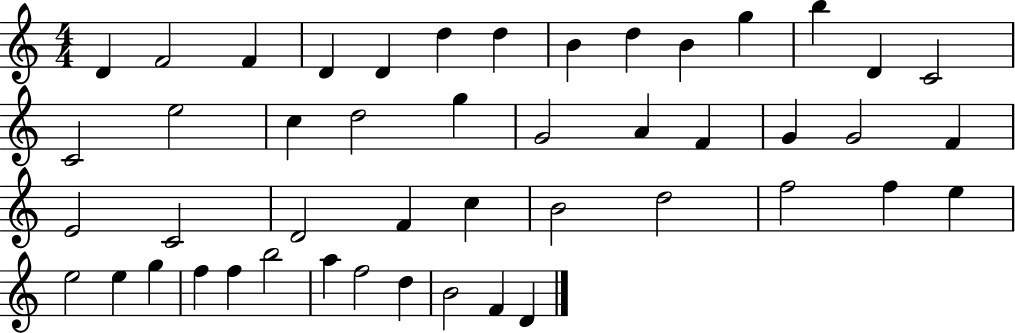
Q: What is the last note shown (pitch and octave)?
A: D4